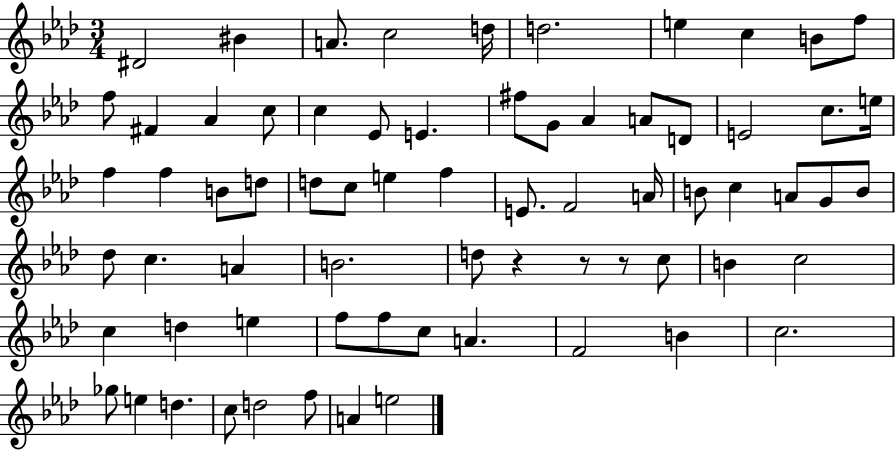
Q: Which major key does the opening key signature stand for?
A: Ab major